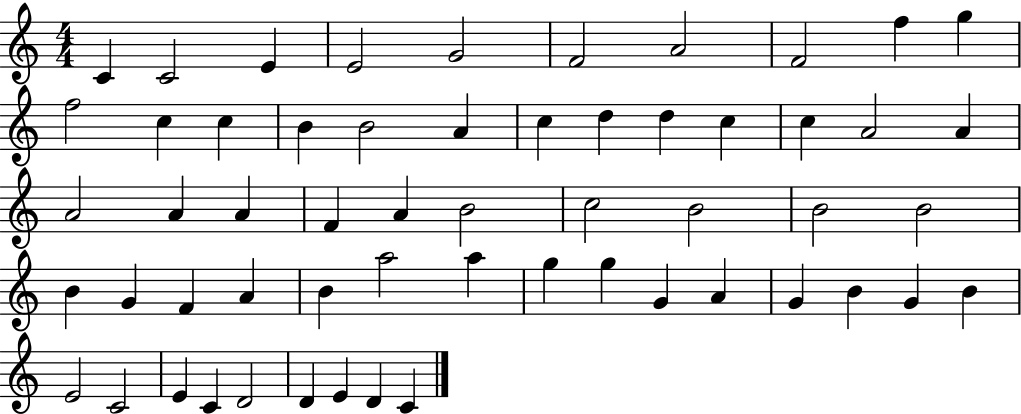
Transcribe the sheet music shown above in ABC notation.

X:1
T:
M:4/4
L:1/8
K:C
C2 C4 E2 | E4 G4 | F4 A4 | F4 f2 g2 |
f4 c2 c2 | B2 B4 A2 | c2 d2 d2 c2 | c2 A4 A2 |
A4 A2 A2 | F2 A2 B4 | c4 B4 | B4 B4 |
B2 G2 F2 A2 | B2 a4 a2 | g2 g2 G2 A2 | G2 B2 G2 B2 |
E4 C4 | E2 C2 D4 | D2 E2 D2 C2 |]